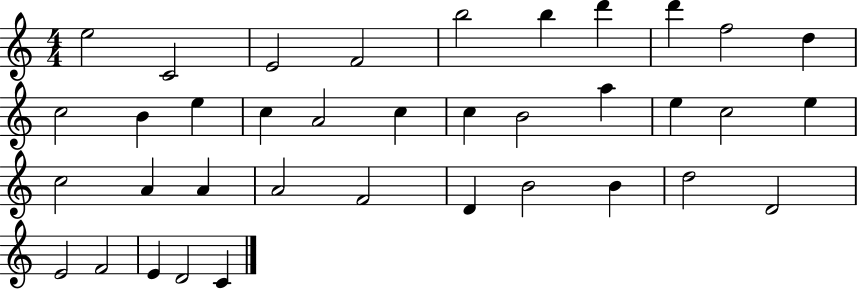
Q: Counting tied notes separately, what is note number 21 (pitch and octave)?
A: C5